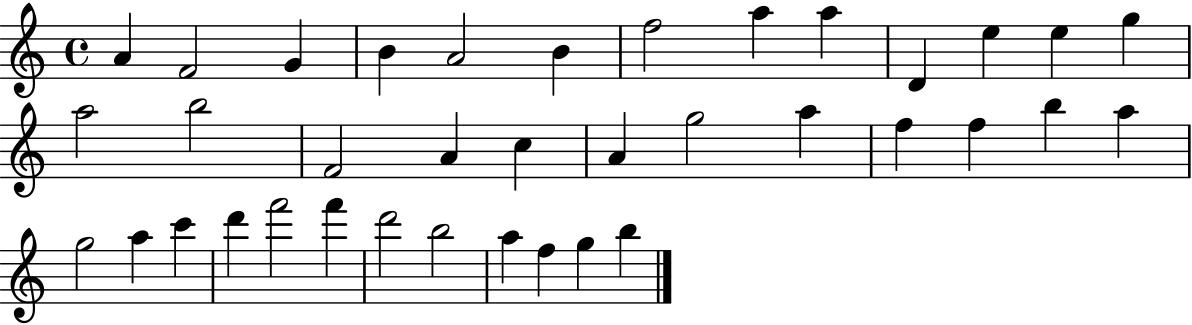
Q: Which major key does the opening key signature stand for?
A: C major